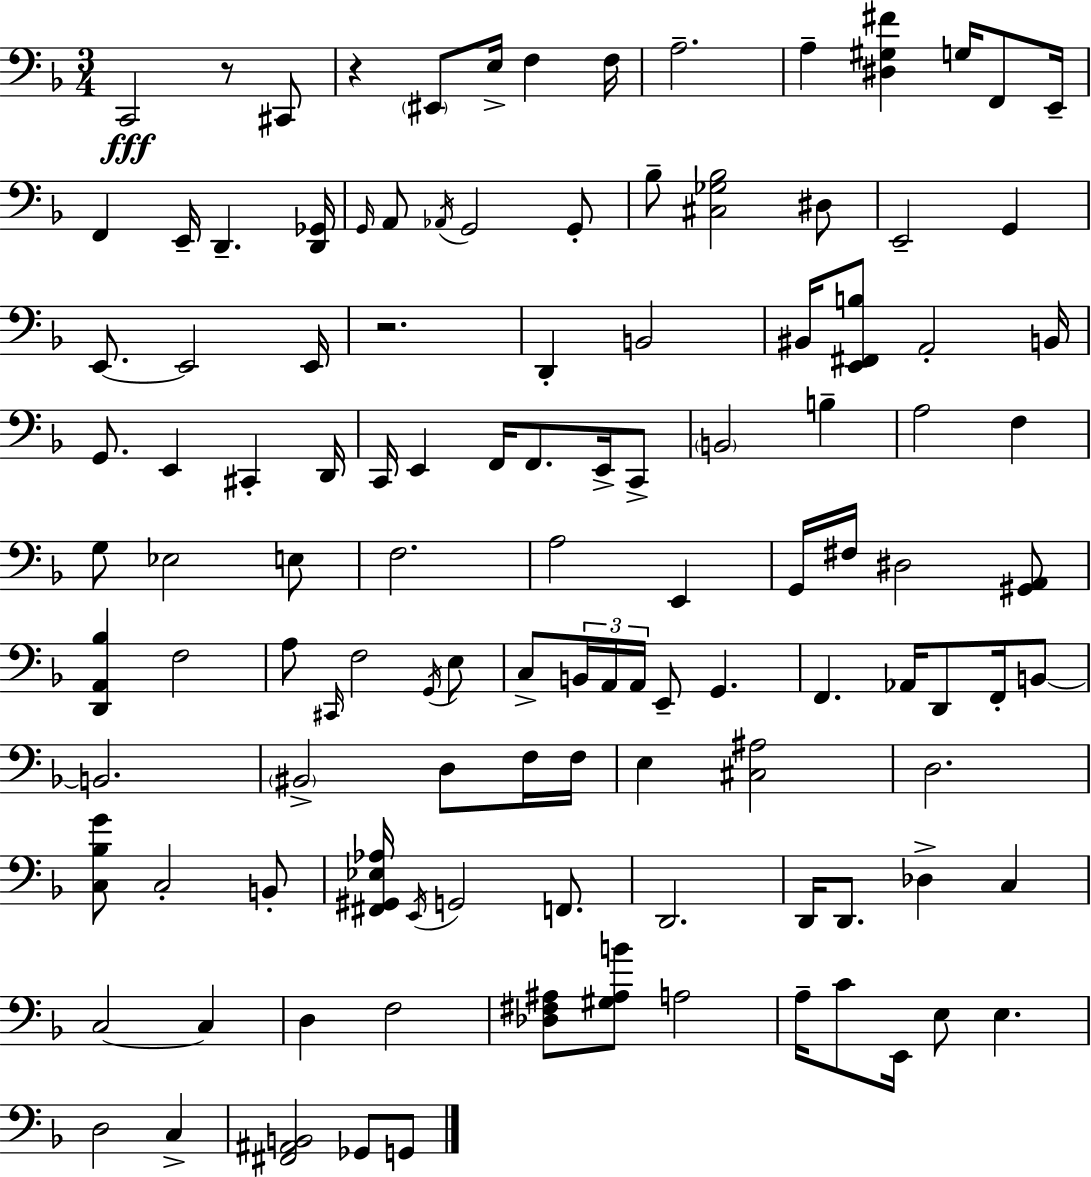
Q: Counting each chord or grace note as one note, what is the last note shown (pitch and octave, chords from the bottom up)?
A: G2